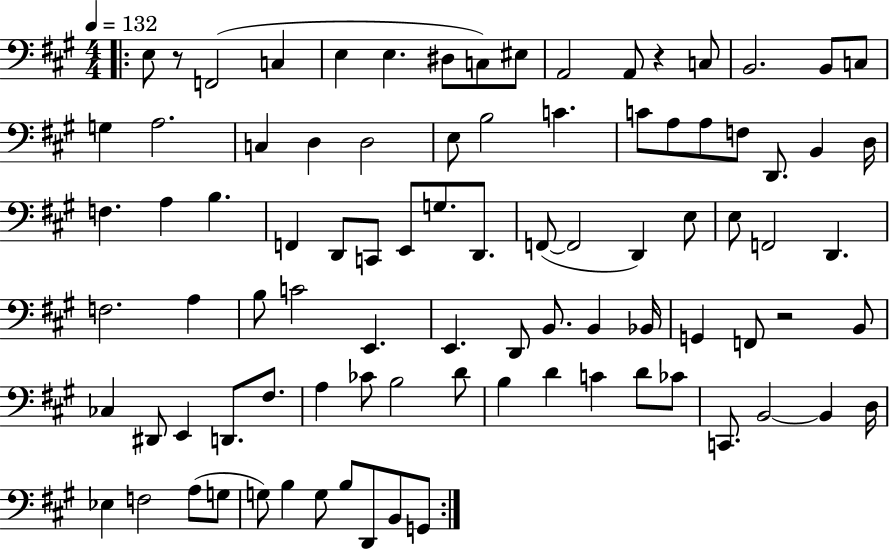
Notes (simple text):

E3/e R/e F2/h C3/q E3/q E3/q. D#3/e C3/e E#3/e A2/h A2/e R/q C3/e B2/h. B2/e C3/e G3/q A3/h. C3/q D3/q D3/h E3/e B3/h C4/q. C4/e A3/e A3/e F3/e D2/e. B2/q D3/s F3/q. A3/q B3/q. F2/q D2/e C2/e E2/e G3/e. D2/e. F2/e F2/h D2/q E3/e E3/e F2/h D2/q. F3/h. A3/q B3/e C4/h E2/q. E2/q. D2/e B2/e. B2/q Bb2/s G2/q F2/e R/h B2/e Cb3/q D#2/e E2/q D2/e. F#3/e. A3/q Cb4/e B3/h D4/e B3/q D4/q C4/q D4/e Cb4/e C2/e. B2/h B2/q D3/s Eb3/q F3/h A3/e G3/e G3/e B3/q G3/e B3/e D2/e B2/e G2/e